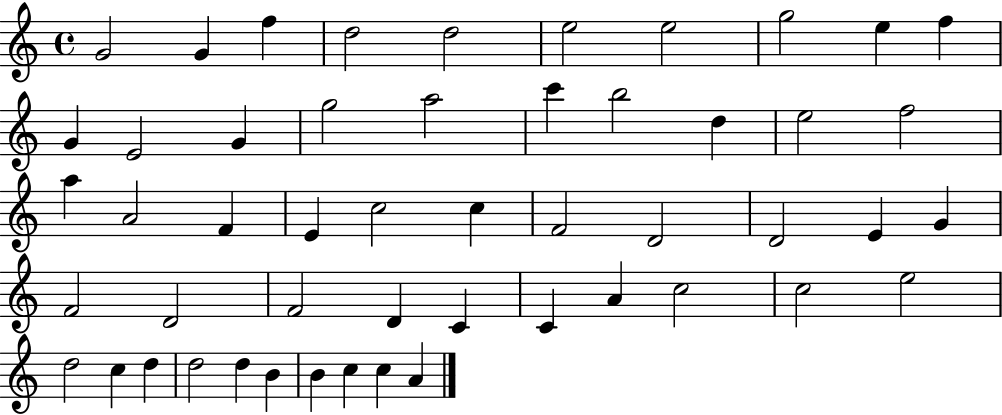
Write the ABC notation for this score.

X:1
T:
M:C
L:1/8
K:C
G4 G2 f2 | d4 d4 | e4 e4 | g4 e2 f2 |
G2 E4 G2 | g4 a4 | c'2 b4 d2 | e4 f4 |
a2 A4 F2 | E2 c4 c2 | F4 D4 | D4 E2 G2 |
F4 D4 | F4 D2 C2 | C2 A2 c4 | c4 e4 |
d4 c2 d2 | d4 d2 B2 | B2 c2 c2 A2 |]